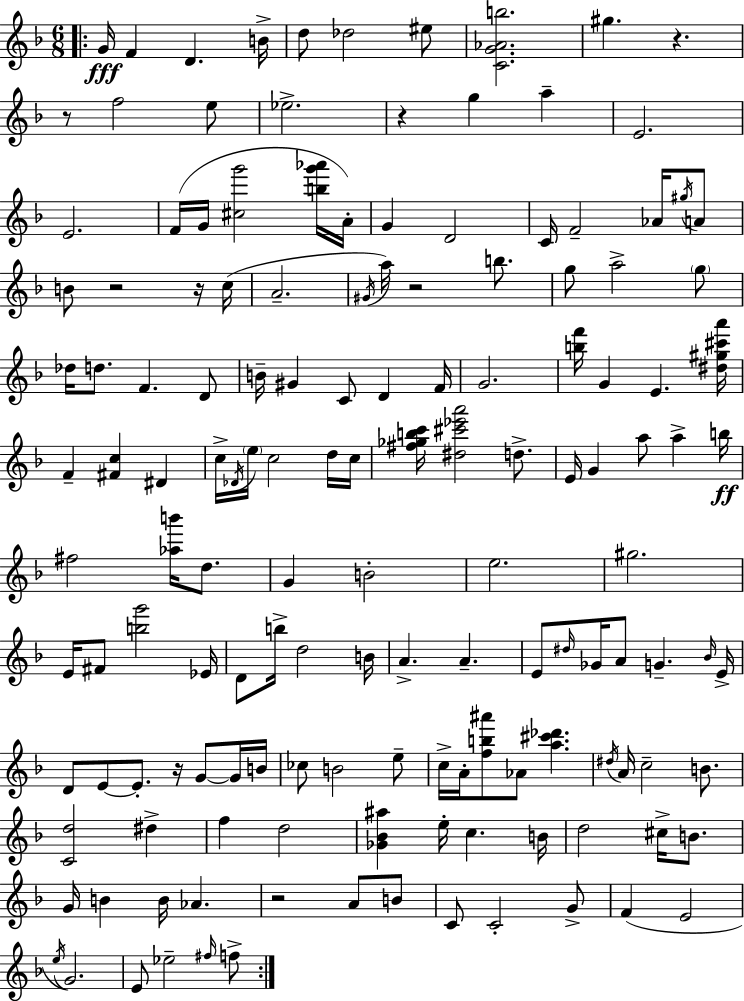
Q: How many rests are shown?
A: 8